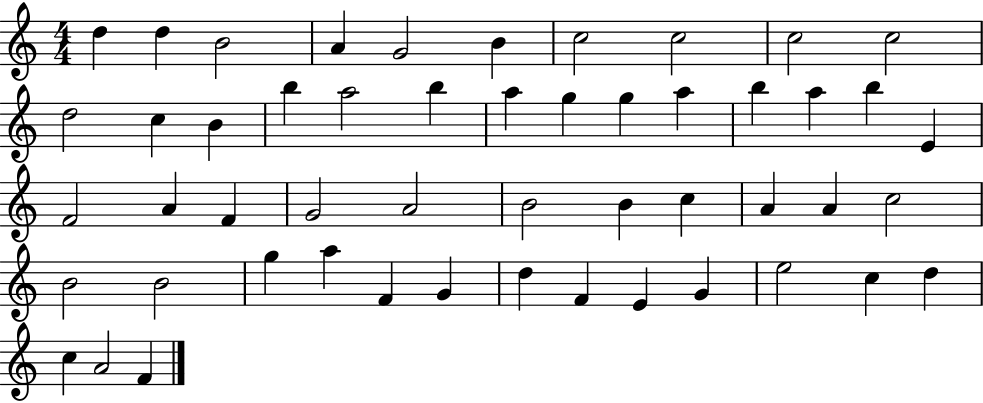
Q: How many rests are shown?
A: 0